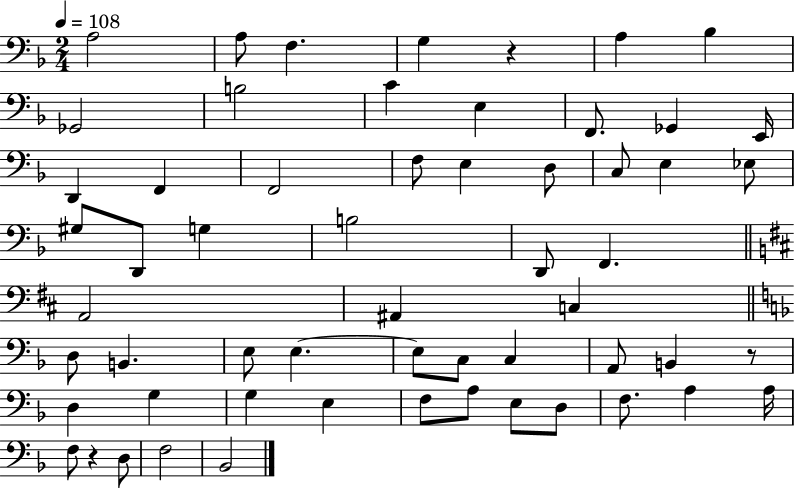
A3/h A3/e F3/q. G3/q R/q A3/q Bb3/q Gb2/h B3/h C4/q E3/q F2/e. Gb2/q E2/s D2/q F2/q F2/h F3/e E3/q D3/e C3/e E3/q Eb3/e G#3/e D2/e G3/q B3/h D2/e F2/q. A2/h A#2/q C3/q D3/e B2/q. E3/e E3/q. E3/e C3/e C3/q A2/e B2/q R/e D3/q G3/q G3/q E3/q F3/e A3/e E3/e D3/e F3/e. A3/q A3/s F3/e R/q D3/e F3/h Bb2/h